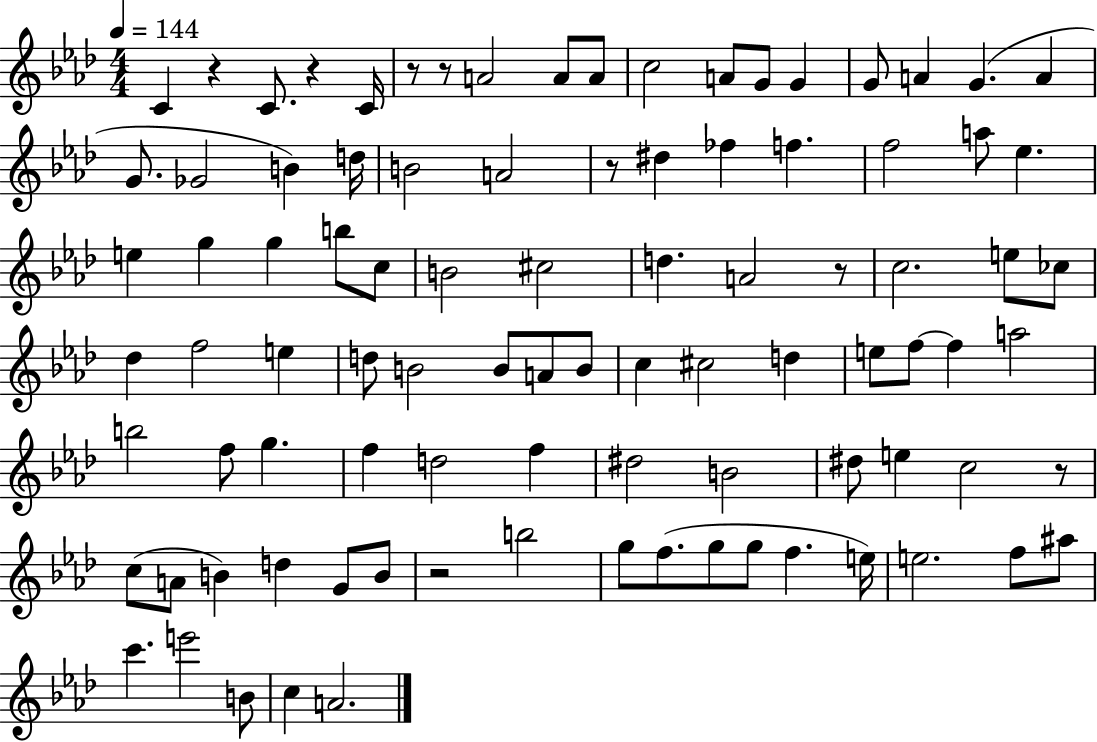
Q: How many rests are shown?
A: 8